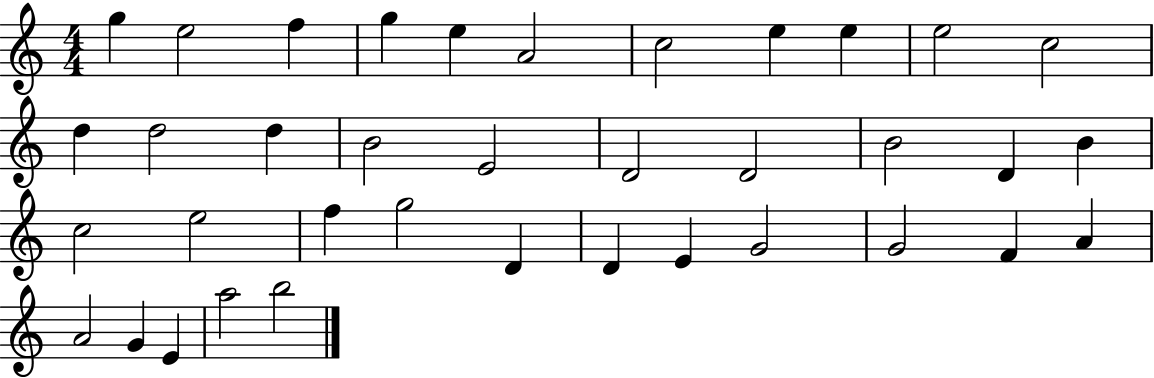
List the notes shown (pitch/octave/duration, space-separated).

G5/q E5/h F5/q G5/q E5/q A4/h C5/h E5/q E5/q E5/h C5/h D5/q D5/h D5/q B4/h E4/h D4/h D4/h B4/h D4/q B4/q C5/h E5/h F5/q G5/h D4/q D4/q E4/q G4/h G4/h F4/q A4/q A4/h G4/q E4/q A5/h B5/h